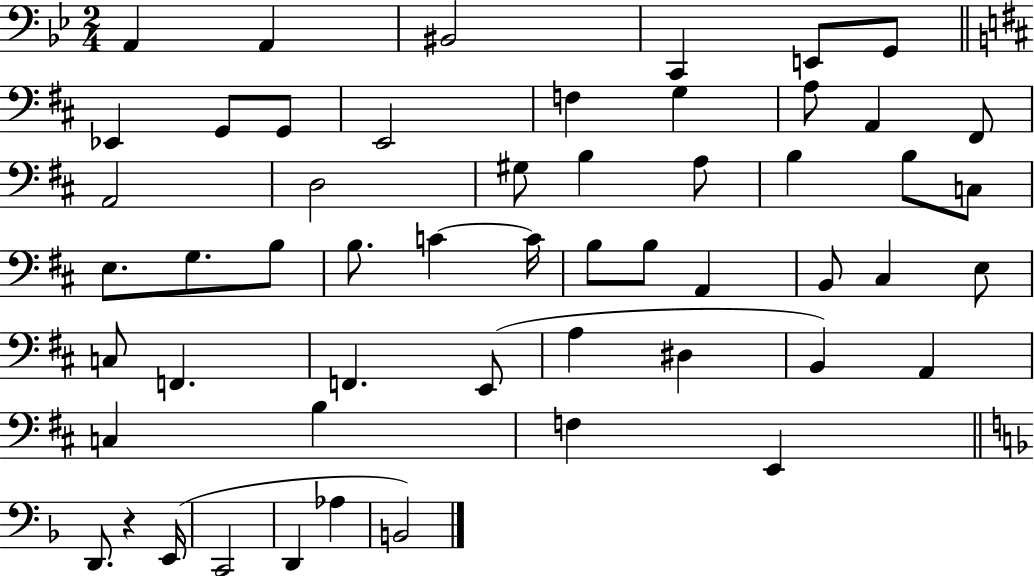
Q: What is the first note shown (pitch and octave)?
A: A2